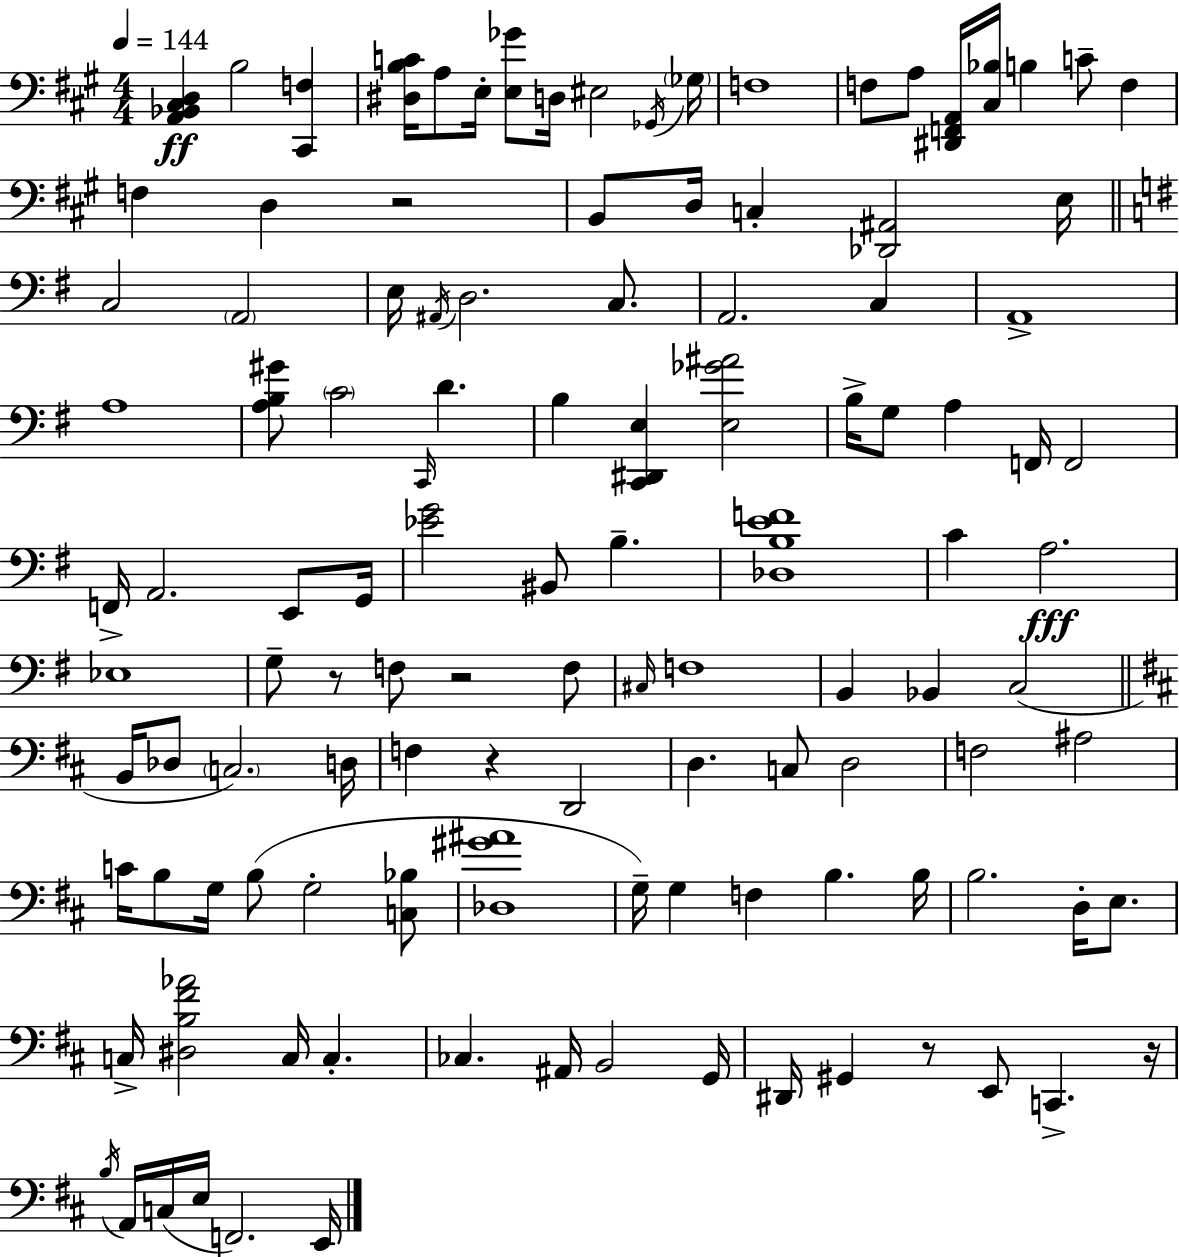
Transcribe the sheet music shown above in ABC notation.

X:1
T:
M:4/4
L:1/8
Q:1/4=144
K:A clef=bass
!ff![A,,_B,,C,D,]2 =B,4 [C,,=F,]2 | [^D,B,=C]/2 A, .E,/2 [E,_G] =D,/2 ^E,4 {/_G,,/2} _G,/2 | =F,8 | =F, A, [^D,,=F,,A,,]/2 [C,_B,]/2 =B,2 !tenuto!=C =F,2 |
=F,2 D,2 z4 | B,, D,/2 .=C,2 [_D,,^A,,]4 E,/2 ||
K:G clef=bass
C,4 A,,4 | E,/2 {/^A,,/2} D,6 C,3/2 | A,,6 C,2 | !accent!A,,8 |
A,8 | [A,B,^G] C4 {C,,/2} D3 | B,2 [C,,^D,,E,]2 [E,_G^A]4 | !accent!B,/2 G, A,2 =F,,/2 =F,,4 |
!accent!=F,,/2 A,,6 E,, G,,/2 | [_EG]4 ^B,, !tenuto!=B,3 | [_D,B,E=F]8 | C2 !fff!A,6 |
_E,8 | !tenuto!G, z =F, z4 =F, | {^C,/2} =F,8 | B,,2 _B,,2 (C,4 ||
K:D clef=bass
B,,/2 _D, =C,6) =D,/2 | =F,2 z2 D,,4 | D,3 =C, D,4 | =F,4 ^A,4 |
=C/2 B, G,/2 (B, .G,4 [=C,_B,] | [_D,^G^A]8 | !tenuto!G,/2) G,2 =F,2 B,3 B,/2 | B,6 .D,/2 E,3/2 |
!accent!=C,/2 [^D,B,F_A]4 =C,/2 .=C,3 | _C,3 ^A,,/2 B,,4 G,,/2 | ^D,,/2 ^G,,2 z E,, !accent!=C,,3 z/2 | {/B,/2} A,,/2 (=C,/2 E,/2 =F,,6) E,,/2 |]